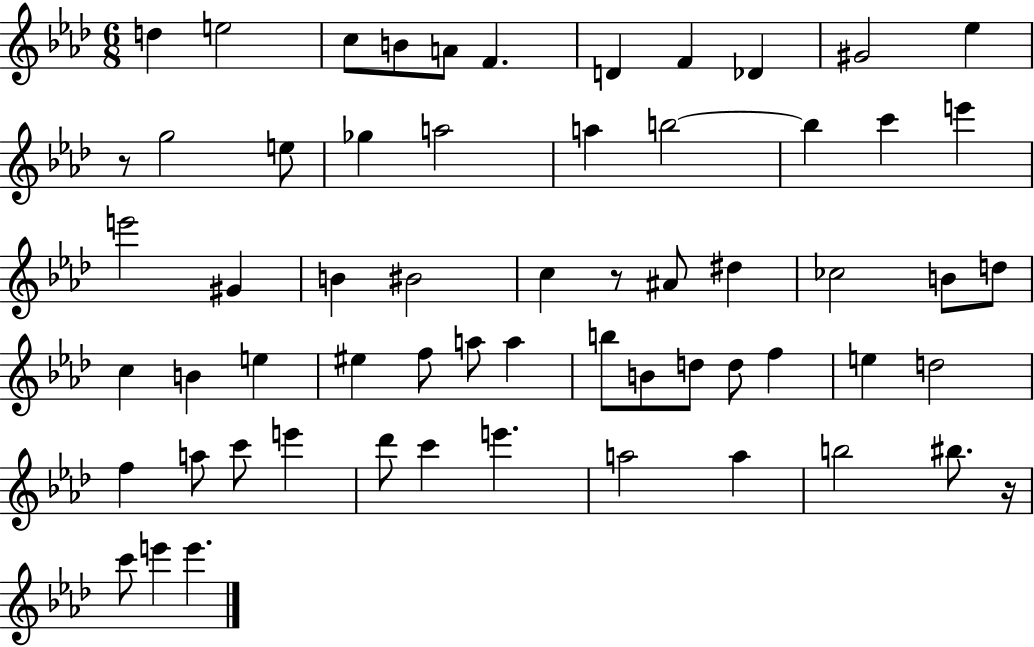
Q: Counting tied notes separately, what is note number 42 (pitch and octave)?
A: F5